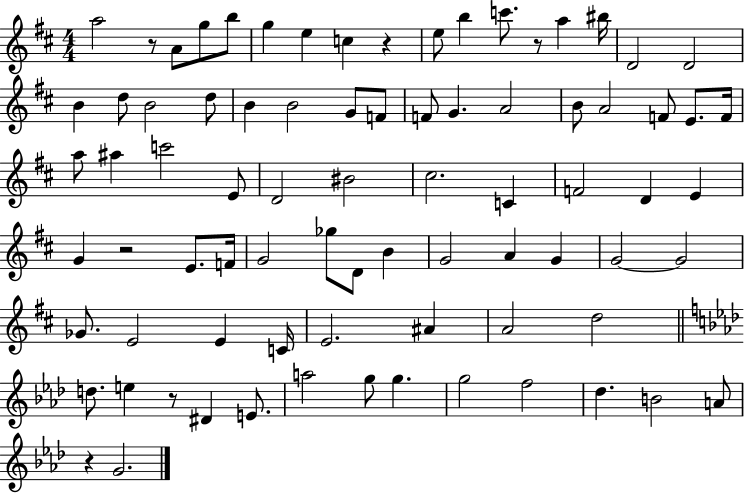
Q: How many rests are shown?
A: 6